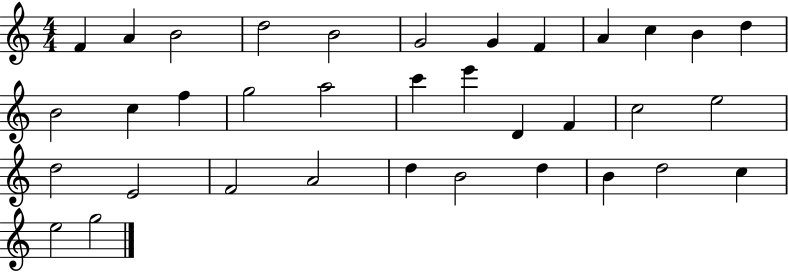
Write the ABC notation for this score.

X:1
T:
M:4/4
L:1/8
K:C
F2 A2 B4 | d4 B4 | G4 G2 F2 | A2 c2 B2 d2 |
B4 c2 f2 | g4 a4 | c'2 e'2 D2 F2 | c4 e4 |
d4 E4 | F4 A4 | d2 B4 d2 | B2 d4 c2 |
e4 g4 |]